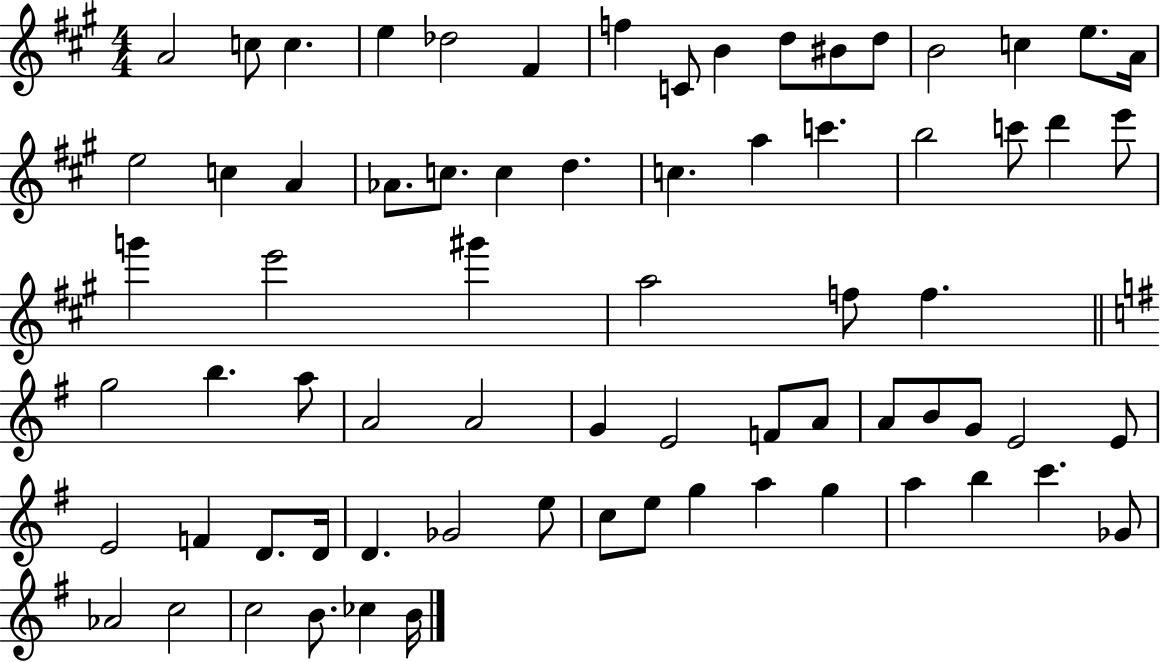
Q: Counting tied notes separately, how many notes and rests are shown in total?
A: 72